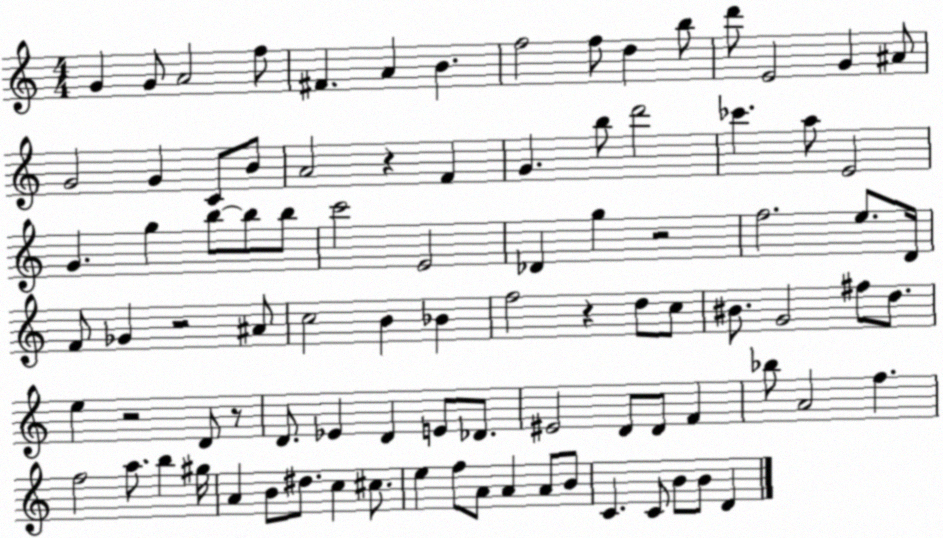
X:1
T:
M:4/4
L:1/8
K:C
G2 G A4 f | ^F3 A2 B3 | f4 f d2 b | d' E4 G2 ^A |
G4 G2 C B | A4 z2 F2 | G3 b d'4 | _c'3 a E4 |
G3 g2 b- b b | c'4 E4 | _D2 g2 z4 | f6 e3/2 D/2 |
F _G2 z4 ^A | c4 B2 _B2 | f4 z2 d c | ^B3/2 G4 ^f d3/2 |
e2 z4 D z | D3/2 _E2 D2 =E _D3/2 | ^E4 D D F2 | _b A4 f3 |
f4 a3/2 b2 ^g/2 | A2 B ^d3/2 c2 ^c3/2 | e2 f A A2 A B | C3 C B B D2 |]